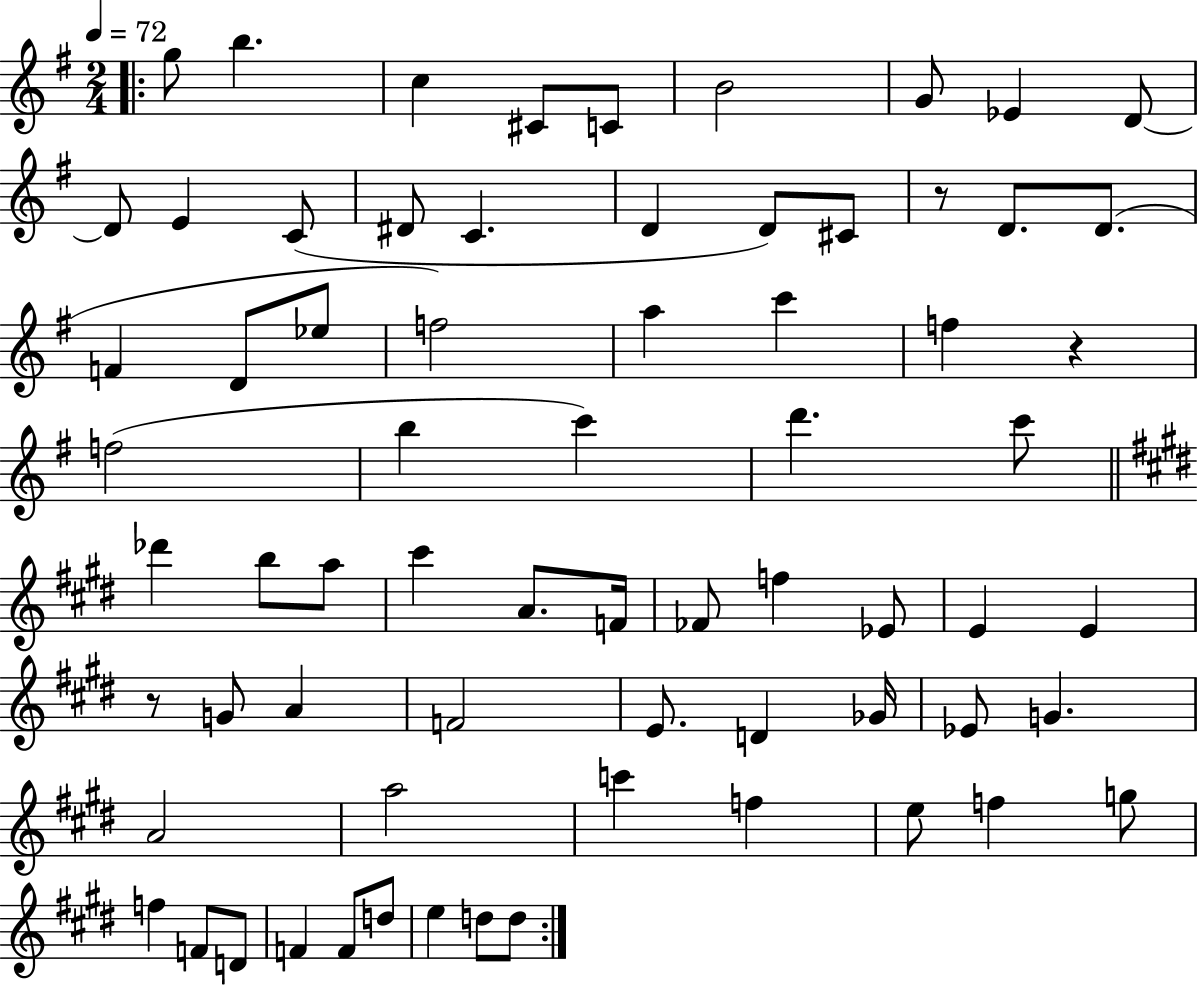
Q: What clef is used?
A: treble